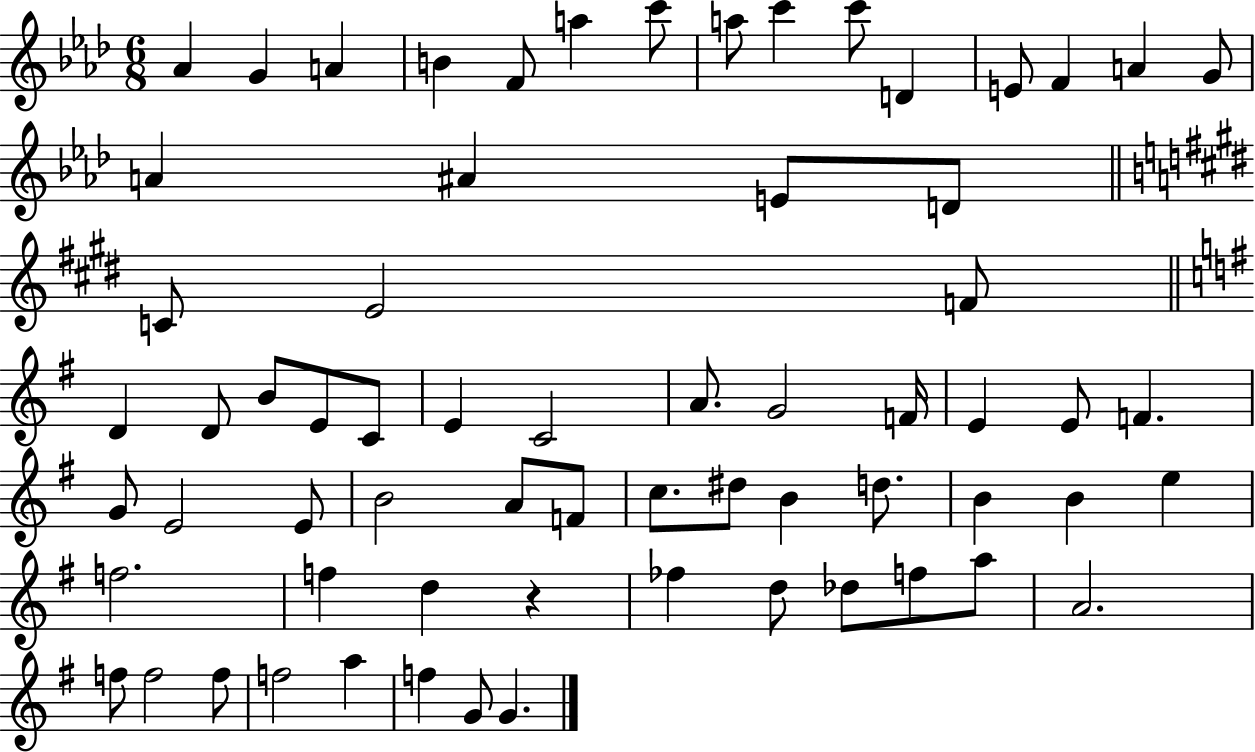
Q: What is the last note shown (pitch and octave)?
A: G4